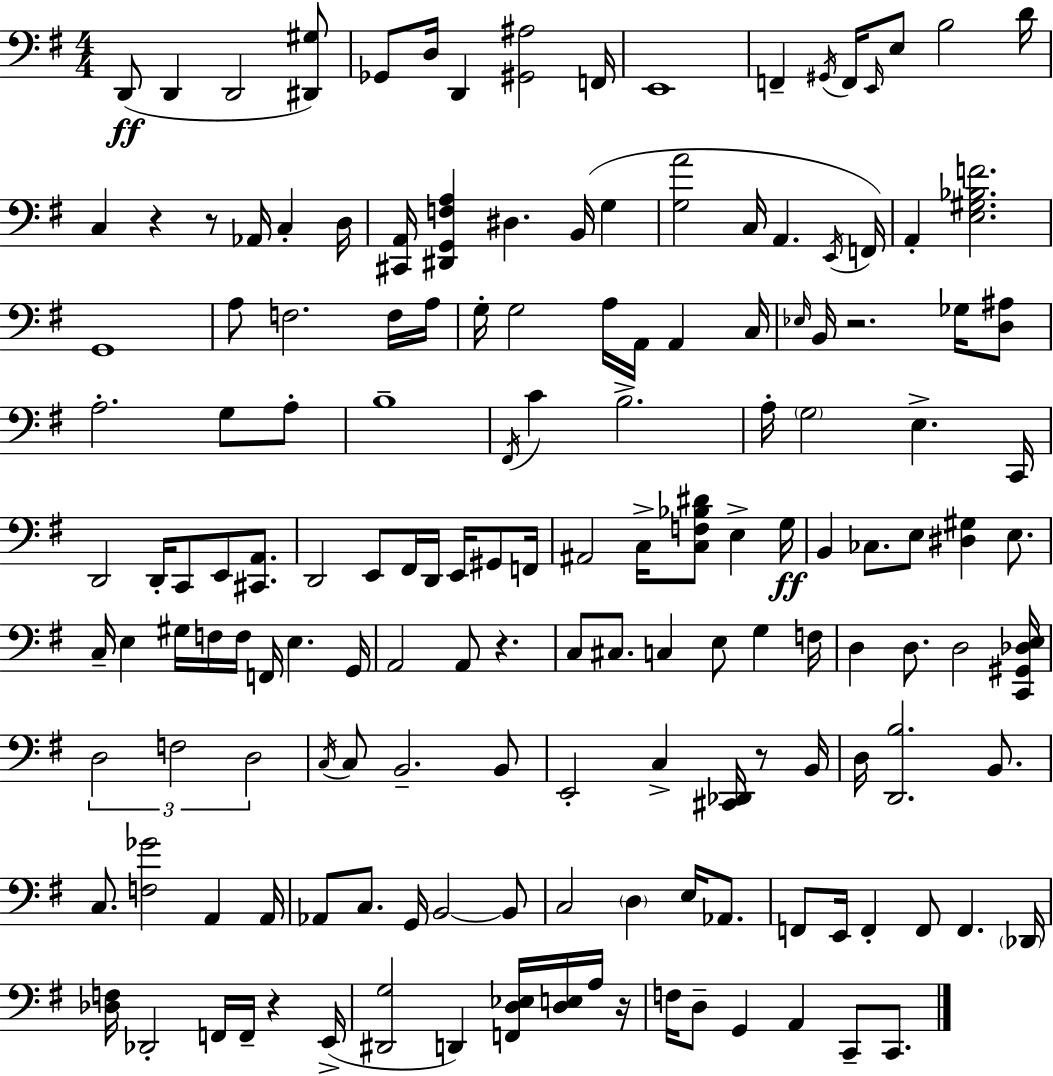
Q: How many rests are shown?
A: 7